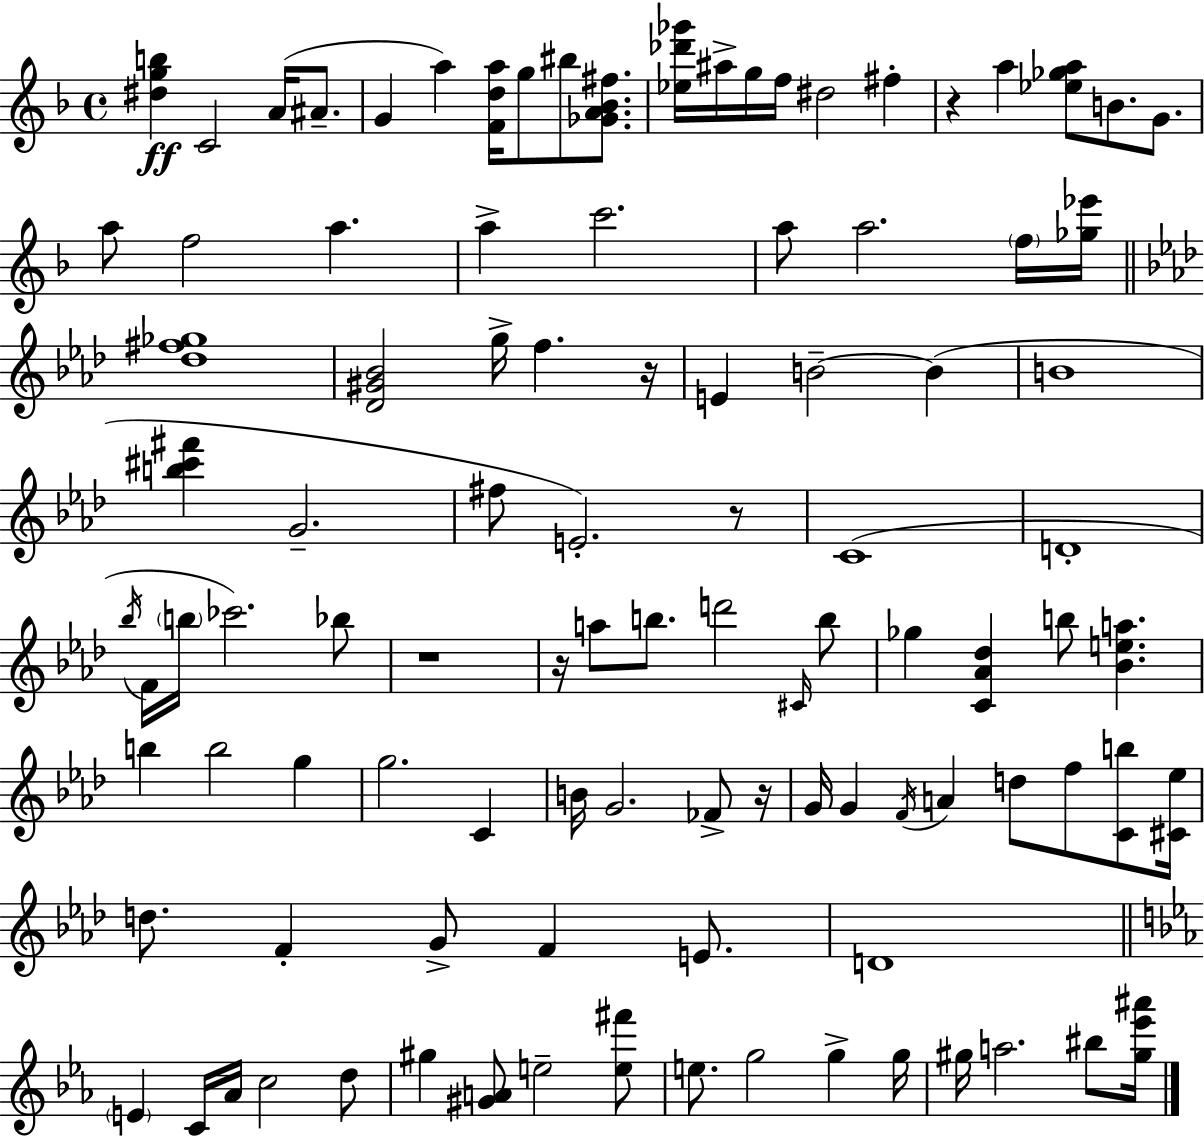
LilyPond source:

{
  \clef treble
  \time 4/4
  \defaultTimeSignature
  \key d \minor
  <dis'' g'' b''>4\ff c'2 a'16( ais'8.-- | g'4 a''4) <f' d'' a''>16 g''8 bis''8 <ges' a' bes' fis''>8. | <ees'' des''' ges'''>16 ais''16-> g''16 f''16 dis''2 fis''4-. | r4 a''4 <ees'' ges'' a''>8 b'8. g'8. | \break a''8 f''2 a''4. | a''4-> c'''2. | a''8 a''2. \parenthesize f''16 <ges'' ees'''>16 | \bar "||" \break \key f \minor <des'' fis'' ges''>1 | <des' gis' bes'>2 g''16-> f''4. r16 | e'4 b'2--~ b'4( | b'1 | \break <b'' cis''' fis'''>4 g'2.-- | fis''8 e'2.-.) r8 | c'1( | d'1-. | \break \acciaccatura { bes''16 } f'16 \parenthesize b''16 ces'''2.) bes''8 | r1 | r16 a''8 b''8. d'''2 \grace { cis'16 } b''8 | ges''4 <c' aes' des''>4 b''8 <bes' e'' a''>4. | \break b''4 b''2 g''4 | g''2. c'4 | b'16 g'2. fes'8-> r16 | g'16 g'4 \acciaccatura { f'16 } a'4 d''8 f''8 <c' b''>8 <cis' ees''>16 | \break d''8. f'4-. g'8-> f'4 e'8. | d'1 | \bar "||" \break \key c \minor \parenthesize e'4 c'16 aes'16 c''2 d''8 | gis''4 <gis' a'>8 e''2-- <e'' fis'''>8 | e''8. g''2 g''4-> g''16 | gis''16 a''2. bis''8 <gis'' ees''' ais'''>16 | \break \bar "|."
}